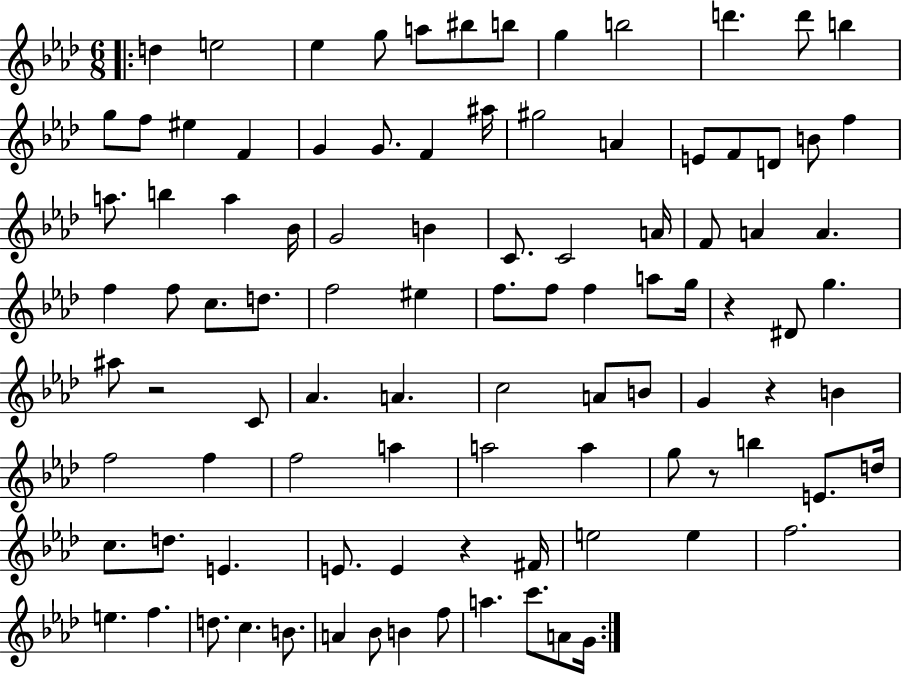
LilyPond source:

{
  \clef treble
  \numericTimeSignature
  \time 6/8
  \key aes \major
  \repeat volta 2 { \bar ".|:" d''4 e''2 | ees''4 g''8 a''8 bis''8 b''8 | g''4 b''2 | d'''4. d'''8 b''4 | \break g''8 f''8 eis''4 f'4 | g'4 g'8. f'4 ais''16 | gis''2 a'4 | e'8 f'8 d'8 b'8 f''4 | \break a''8. b''4 a''4 bes'16 | g'2 b'4 | c'8. c'2 a'16 | f'8 a'4 a'4. | \break f''4 f''8 c''8. d''8. | f''2 eis''4 | f''8. f''8 f''4 a''8 g''16 | r4 dis'8 g''4. | \break ais''8 r2 c'8 | aes'4. a'4. | c''2 a'8 b'8 | g'4 r4 b'4 | \break f''2 f''4 | f''2 a''4 | a''2 a''4 | g''8 r8 b''4 e'8. d''16 | \break c''8. d''8. e'4. | e'8. e'4 r4 fis'16 | e''2 e''4 | f''2. | \break e''4. f''4. | d''8. c''4. b'8. | a'4 bes'8 b'4 f''8 | a''4. c'''8. a'8 g'16 | \break }
}